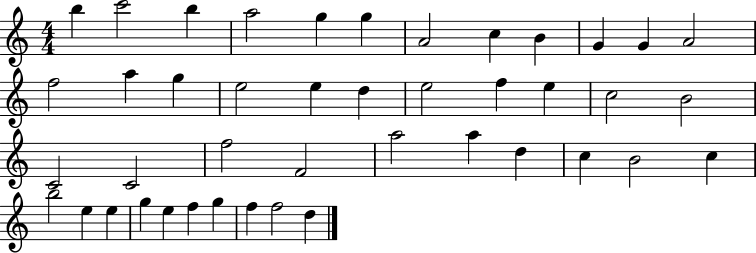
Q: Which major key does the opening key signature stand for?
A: C major